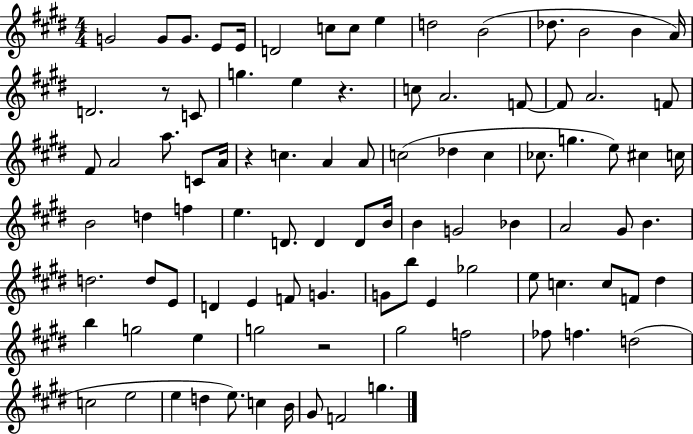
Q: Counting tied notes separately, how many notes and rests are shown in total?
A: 94